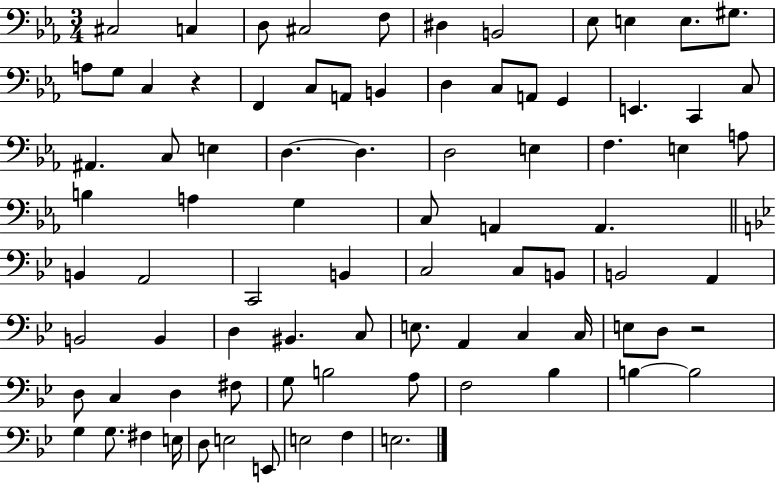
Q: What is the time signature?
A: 3/4